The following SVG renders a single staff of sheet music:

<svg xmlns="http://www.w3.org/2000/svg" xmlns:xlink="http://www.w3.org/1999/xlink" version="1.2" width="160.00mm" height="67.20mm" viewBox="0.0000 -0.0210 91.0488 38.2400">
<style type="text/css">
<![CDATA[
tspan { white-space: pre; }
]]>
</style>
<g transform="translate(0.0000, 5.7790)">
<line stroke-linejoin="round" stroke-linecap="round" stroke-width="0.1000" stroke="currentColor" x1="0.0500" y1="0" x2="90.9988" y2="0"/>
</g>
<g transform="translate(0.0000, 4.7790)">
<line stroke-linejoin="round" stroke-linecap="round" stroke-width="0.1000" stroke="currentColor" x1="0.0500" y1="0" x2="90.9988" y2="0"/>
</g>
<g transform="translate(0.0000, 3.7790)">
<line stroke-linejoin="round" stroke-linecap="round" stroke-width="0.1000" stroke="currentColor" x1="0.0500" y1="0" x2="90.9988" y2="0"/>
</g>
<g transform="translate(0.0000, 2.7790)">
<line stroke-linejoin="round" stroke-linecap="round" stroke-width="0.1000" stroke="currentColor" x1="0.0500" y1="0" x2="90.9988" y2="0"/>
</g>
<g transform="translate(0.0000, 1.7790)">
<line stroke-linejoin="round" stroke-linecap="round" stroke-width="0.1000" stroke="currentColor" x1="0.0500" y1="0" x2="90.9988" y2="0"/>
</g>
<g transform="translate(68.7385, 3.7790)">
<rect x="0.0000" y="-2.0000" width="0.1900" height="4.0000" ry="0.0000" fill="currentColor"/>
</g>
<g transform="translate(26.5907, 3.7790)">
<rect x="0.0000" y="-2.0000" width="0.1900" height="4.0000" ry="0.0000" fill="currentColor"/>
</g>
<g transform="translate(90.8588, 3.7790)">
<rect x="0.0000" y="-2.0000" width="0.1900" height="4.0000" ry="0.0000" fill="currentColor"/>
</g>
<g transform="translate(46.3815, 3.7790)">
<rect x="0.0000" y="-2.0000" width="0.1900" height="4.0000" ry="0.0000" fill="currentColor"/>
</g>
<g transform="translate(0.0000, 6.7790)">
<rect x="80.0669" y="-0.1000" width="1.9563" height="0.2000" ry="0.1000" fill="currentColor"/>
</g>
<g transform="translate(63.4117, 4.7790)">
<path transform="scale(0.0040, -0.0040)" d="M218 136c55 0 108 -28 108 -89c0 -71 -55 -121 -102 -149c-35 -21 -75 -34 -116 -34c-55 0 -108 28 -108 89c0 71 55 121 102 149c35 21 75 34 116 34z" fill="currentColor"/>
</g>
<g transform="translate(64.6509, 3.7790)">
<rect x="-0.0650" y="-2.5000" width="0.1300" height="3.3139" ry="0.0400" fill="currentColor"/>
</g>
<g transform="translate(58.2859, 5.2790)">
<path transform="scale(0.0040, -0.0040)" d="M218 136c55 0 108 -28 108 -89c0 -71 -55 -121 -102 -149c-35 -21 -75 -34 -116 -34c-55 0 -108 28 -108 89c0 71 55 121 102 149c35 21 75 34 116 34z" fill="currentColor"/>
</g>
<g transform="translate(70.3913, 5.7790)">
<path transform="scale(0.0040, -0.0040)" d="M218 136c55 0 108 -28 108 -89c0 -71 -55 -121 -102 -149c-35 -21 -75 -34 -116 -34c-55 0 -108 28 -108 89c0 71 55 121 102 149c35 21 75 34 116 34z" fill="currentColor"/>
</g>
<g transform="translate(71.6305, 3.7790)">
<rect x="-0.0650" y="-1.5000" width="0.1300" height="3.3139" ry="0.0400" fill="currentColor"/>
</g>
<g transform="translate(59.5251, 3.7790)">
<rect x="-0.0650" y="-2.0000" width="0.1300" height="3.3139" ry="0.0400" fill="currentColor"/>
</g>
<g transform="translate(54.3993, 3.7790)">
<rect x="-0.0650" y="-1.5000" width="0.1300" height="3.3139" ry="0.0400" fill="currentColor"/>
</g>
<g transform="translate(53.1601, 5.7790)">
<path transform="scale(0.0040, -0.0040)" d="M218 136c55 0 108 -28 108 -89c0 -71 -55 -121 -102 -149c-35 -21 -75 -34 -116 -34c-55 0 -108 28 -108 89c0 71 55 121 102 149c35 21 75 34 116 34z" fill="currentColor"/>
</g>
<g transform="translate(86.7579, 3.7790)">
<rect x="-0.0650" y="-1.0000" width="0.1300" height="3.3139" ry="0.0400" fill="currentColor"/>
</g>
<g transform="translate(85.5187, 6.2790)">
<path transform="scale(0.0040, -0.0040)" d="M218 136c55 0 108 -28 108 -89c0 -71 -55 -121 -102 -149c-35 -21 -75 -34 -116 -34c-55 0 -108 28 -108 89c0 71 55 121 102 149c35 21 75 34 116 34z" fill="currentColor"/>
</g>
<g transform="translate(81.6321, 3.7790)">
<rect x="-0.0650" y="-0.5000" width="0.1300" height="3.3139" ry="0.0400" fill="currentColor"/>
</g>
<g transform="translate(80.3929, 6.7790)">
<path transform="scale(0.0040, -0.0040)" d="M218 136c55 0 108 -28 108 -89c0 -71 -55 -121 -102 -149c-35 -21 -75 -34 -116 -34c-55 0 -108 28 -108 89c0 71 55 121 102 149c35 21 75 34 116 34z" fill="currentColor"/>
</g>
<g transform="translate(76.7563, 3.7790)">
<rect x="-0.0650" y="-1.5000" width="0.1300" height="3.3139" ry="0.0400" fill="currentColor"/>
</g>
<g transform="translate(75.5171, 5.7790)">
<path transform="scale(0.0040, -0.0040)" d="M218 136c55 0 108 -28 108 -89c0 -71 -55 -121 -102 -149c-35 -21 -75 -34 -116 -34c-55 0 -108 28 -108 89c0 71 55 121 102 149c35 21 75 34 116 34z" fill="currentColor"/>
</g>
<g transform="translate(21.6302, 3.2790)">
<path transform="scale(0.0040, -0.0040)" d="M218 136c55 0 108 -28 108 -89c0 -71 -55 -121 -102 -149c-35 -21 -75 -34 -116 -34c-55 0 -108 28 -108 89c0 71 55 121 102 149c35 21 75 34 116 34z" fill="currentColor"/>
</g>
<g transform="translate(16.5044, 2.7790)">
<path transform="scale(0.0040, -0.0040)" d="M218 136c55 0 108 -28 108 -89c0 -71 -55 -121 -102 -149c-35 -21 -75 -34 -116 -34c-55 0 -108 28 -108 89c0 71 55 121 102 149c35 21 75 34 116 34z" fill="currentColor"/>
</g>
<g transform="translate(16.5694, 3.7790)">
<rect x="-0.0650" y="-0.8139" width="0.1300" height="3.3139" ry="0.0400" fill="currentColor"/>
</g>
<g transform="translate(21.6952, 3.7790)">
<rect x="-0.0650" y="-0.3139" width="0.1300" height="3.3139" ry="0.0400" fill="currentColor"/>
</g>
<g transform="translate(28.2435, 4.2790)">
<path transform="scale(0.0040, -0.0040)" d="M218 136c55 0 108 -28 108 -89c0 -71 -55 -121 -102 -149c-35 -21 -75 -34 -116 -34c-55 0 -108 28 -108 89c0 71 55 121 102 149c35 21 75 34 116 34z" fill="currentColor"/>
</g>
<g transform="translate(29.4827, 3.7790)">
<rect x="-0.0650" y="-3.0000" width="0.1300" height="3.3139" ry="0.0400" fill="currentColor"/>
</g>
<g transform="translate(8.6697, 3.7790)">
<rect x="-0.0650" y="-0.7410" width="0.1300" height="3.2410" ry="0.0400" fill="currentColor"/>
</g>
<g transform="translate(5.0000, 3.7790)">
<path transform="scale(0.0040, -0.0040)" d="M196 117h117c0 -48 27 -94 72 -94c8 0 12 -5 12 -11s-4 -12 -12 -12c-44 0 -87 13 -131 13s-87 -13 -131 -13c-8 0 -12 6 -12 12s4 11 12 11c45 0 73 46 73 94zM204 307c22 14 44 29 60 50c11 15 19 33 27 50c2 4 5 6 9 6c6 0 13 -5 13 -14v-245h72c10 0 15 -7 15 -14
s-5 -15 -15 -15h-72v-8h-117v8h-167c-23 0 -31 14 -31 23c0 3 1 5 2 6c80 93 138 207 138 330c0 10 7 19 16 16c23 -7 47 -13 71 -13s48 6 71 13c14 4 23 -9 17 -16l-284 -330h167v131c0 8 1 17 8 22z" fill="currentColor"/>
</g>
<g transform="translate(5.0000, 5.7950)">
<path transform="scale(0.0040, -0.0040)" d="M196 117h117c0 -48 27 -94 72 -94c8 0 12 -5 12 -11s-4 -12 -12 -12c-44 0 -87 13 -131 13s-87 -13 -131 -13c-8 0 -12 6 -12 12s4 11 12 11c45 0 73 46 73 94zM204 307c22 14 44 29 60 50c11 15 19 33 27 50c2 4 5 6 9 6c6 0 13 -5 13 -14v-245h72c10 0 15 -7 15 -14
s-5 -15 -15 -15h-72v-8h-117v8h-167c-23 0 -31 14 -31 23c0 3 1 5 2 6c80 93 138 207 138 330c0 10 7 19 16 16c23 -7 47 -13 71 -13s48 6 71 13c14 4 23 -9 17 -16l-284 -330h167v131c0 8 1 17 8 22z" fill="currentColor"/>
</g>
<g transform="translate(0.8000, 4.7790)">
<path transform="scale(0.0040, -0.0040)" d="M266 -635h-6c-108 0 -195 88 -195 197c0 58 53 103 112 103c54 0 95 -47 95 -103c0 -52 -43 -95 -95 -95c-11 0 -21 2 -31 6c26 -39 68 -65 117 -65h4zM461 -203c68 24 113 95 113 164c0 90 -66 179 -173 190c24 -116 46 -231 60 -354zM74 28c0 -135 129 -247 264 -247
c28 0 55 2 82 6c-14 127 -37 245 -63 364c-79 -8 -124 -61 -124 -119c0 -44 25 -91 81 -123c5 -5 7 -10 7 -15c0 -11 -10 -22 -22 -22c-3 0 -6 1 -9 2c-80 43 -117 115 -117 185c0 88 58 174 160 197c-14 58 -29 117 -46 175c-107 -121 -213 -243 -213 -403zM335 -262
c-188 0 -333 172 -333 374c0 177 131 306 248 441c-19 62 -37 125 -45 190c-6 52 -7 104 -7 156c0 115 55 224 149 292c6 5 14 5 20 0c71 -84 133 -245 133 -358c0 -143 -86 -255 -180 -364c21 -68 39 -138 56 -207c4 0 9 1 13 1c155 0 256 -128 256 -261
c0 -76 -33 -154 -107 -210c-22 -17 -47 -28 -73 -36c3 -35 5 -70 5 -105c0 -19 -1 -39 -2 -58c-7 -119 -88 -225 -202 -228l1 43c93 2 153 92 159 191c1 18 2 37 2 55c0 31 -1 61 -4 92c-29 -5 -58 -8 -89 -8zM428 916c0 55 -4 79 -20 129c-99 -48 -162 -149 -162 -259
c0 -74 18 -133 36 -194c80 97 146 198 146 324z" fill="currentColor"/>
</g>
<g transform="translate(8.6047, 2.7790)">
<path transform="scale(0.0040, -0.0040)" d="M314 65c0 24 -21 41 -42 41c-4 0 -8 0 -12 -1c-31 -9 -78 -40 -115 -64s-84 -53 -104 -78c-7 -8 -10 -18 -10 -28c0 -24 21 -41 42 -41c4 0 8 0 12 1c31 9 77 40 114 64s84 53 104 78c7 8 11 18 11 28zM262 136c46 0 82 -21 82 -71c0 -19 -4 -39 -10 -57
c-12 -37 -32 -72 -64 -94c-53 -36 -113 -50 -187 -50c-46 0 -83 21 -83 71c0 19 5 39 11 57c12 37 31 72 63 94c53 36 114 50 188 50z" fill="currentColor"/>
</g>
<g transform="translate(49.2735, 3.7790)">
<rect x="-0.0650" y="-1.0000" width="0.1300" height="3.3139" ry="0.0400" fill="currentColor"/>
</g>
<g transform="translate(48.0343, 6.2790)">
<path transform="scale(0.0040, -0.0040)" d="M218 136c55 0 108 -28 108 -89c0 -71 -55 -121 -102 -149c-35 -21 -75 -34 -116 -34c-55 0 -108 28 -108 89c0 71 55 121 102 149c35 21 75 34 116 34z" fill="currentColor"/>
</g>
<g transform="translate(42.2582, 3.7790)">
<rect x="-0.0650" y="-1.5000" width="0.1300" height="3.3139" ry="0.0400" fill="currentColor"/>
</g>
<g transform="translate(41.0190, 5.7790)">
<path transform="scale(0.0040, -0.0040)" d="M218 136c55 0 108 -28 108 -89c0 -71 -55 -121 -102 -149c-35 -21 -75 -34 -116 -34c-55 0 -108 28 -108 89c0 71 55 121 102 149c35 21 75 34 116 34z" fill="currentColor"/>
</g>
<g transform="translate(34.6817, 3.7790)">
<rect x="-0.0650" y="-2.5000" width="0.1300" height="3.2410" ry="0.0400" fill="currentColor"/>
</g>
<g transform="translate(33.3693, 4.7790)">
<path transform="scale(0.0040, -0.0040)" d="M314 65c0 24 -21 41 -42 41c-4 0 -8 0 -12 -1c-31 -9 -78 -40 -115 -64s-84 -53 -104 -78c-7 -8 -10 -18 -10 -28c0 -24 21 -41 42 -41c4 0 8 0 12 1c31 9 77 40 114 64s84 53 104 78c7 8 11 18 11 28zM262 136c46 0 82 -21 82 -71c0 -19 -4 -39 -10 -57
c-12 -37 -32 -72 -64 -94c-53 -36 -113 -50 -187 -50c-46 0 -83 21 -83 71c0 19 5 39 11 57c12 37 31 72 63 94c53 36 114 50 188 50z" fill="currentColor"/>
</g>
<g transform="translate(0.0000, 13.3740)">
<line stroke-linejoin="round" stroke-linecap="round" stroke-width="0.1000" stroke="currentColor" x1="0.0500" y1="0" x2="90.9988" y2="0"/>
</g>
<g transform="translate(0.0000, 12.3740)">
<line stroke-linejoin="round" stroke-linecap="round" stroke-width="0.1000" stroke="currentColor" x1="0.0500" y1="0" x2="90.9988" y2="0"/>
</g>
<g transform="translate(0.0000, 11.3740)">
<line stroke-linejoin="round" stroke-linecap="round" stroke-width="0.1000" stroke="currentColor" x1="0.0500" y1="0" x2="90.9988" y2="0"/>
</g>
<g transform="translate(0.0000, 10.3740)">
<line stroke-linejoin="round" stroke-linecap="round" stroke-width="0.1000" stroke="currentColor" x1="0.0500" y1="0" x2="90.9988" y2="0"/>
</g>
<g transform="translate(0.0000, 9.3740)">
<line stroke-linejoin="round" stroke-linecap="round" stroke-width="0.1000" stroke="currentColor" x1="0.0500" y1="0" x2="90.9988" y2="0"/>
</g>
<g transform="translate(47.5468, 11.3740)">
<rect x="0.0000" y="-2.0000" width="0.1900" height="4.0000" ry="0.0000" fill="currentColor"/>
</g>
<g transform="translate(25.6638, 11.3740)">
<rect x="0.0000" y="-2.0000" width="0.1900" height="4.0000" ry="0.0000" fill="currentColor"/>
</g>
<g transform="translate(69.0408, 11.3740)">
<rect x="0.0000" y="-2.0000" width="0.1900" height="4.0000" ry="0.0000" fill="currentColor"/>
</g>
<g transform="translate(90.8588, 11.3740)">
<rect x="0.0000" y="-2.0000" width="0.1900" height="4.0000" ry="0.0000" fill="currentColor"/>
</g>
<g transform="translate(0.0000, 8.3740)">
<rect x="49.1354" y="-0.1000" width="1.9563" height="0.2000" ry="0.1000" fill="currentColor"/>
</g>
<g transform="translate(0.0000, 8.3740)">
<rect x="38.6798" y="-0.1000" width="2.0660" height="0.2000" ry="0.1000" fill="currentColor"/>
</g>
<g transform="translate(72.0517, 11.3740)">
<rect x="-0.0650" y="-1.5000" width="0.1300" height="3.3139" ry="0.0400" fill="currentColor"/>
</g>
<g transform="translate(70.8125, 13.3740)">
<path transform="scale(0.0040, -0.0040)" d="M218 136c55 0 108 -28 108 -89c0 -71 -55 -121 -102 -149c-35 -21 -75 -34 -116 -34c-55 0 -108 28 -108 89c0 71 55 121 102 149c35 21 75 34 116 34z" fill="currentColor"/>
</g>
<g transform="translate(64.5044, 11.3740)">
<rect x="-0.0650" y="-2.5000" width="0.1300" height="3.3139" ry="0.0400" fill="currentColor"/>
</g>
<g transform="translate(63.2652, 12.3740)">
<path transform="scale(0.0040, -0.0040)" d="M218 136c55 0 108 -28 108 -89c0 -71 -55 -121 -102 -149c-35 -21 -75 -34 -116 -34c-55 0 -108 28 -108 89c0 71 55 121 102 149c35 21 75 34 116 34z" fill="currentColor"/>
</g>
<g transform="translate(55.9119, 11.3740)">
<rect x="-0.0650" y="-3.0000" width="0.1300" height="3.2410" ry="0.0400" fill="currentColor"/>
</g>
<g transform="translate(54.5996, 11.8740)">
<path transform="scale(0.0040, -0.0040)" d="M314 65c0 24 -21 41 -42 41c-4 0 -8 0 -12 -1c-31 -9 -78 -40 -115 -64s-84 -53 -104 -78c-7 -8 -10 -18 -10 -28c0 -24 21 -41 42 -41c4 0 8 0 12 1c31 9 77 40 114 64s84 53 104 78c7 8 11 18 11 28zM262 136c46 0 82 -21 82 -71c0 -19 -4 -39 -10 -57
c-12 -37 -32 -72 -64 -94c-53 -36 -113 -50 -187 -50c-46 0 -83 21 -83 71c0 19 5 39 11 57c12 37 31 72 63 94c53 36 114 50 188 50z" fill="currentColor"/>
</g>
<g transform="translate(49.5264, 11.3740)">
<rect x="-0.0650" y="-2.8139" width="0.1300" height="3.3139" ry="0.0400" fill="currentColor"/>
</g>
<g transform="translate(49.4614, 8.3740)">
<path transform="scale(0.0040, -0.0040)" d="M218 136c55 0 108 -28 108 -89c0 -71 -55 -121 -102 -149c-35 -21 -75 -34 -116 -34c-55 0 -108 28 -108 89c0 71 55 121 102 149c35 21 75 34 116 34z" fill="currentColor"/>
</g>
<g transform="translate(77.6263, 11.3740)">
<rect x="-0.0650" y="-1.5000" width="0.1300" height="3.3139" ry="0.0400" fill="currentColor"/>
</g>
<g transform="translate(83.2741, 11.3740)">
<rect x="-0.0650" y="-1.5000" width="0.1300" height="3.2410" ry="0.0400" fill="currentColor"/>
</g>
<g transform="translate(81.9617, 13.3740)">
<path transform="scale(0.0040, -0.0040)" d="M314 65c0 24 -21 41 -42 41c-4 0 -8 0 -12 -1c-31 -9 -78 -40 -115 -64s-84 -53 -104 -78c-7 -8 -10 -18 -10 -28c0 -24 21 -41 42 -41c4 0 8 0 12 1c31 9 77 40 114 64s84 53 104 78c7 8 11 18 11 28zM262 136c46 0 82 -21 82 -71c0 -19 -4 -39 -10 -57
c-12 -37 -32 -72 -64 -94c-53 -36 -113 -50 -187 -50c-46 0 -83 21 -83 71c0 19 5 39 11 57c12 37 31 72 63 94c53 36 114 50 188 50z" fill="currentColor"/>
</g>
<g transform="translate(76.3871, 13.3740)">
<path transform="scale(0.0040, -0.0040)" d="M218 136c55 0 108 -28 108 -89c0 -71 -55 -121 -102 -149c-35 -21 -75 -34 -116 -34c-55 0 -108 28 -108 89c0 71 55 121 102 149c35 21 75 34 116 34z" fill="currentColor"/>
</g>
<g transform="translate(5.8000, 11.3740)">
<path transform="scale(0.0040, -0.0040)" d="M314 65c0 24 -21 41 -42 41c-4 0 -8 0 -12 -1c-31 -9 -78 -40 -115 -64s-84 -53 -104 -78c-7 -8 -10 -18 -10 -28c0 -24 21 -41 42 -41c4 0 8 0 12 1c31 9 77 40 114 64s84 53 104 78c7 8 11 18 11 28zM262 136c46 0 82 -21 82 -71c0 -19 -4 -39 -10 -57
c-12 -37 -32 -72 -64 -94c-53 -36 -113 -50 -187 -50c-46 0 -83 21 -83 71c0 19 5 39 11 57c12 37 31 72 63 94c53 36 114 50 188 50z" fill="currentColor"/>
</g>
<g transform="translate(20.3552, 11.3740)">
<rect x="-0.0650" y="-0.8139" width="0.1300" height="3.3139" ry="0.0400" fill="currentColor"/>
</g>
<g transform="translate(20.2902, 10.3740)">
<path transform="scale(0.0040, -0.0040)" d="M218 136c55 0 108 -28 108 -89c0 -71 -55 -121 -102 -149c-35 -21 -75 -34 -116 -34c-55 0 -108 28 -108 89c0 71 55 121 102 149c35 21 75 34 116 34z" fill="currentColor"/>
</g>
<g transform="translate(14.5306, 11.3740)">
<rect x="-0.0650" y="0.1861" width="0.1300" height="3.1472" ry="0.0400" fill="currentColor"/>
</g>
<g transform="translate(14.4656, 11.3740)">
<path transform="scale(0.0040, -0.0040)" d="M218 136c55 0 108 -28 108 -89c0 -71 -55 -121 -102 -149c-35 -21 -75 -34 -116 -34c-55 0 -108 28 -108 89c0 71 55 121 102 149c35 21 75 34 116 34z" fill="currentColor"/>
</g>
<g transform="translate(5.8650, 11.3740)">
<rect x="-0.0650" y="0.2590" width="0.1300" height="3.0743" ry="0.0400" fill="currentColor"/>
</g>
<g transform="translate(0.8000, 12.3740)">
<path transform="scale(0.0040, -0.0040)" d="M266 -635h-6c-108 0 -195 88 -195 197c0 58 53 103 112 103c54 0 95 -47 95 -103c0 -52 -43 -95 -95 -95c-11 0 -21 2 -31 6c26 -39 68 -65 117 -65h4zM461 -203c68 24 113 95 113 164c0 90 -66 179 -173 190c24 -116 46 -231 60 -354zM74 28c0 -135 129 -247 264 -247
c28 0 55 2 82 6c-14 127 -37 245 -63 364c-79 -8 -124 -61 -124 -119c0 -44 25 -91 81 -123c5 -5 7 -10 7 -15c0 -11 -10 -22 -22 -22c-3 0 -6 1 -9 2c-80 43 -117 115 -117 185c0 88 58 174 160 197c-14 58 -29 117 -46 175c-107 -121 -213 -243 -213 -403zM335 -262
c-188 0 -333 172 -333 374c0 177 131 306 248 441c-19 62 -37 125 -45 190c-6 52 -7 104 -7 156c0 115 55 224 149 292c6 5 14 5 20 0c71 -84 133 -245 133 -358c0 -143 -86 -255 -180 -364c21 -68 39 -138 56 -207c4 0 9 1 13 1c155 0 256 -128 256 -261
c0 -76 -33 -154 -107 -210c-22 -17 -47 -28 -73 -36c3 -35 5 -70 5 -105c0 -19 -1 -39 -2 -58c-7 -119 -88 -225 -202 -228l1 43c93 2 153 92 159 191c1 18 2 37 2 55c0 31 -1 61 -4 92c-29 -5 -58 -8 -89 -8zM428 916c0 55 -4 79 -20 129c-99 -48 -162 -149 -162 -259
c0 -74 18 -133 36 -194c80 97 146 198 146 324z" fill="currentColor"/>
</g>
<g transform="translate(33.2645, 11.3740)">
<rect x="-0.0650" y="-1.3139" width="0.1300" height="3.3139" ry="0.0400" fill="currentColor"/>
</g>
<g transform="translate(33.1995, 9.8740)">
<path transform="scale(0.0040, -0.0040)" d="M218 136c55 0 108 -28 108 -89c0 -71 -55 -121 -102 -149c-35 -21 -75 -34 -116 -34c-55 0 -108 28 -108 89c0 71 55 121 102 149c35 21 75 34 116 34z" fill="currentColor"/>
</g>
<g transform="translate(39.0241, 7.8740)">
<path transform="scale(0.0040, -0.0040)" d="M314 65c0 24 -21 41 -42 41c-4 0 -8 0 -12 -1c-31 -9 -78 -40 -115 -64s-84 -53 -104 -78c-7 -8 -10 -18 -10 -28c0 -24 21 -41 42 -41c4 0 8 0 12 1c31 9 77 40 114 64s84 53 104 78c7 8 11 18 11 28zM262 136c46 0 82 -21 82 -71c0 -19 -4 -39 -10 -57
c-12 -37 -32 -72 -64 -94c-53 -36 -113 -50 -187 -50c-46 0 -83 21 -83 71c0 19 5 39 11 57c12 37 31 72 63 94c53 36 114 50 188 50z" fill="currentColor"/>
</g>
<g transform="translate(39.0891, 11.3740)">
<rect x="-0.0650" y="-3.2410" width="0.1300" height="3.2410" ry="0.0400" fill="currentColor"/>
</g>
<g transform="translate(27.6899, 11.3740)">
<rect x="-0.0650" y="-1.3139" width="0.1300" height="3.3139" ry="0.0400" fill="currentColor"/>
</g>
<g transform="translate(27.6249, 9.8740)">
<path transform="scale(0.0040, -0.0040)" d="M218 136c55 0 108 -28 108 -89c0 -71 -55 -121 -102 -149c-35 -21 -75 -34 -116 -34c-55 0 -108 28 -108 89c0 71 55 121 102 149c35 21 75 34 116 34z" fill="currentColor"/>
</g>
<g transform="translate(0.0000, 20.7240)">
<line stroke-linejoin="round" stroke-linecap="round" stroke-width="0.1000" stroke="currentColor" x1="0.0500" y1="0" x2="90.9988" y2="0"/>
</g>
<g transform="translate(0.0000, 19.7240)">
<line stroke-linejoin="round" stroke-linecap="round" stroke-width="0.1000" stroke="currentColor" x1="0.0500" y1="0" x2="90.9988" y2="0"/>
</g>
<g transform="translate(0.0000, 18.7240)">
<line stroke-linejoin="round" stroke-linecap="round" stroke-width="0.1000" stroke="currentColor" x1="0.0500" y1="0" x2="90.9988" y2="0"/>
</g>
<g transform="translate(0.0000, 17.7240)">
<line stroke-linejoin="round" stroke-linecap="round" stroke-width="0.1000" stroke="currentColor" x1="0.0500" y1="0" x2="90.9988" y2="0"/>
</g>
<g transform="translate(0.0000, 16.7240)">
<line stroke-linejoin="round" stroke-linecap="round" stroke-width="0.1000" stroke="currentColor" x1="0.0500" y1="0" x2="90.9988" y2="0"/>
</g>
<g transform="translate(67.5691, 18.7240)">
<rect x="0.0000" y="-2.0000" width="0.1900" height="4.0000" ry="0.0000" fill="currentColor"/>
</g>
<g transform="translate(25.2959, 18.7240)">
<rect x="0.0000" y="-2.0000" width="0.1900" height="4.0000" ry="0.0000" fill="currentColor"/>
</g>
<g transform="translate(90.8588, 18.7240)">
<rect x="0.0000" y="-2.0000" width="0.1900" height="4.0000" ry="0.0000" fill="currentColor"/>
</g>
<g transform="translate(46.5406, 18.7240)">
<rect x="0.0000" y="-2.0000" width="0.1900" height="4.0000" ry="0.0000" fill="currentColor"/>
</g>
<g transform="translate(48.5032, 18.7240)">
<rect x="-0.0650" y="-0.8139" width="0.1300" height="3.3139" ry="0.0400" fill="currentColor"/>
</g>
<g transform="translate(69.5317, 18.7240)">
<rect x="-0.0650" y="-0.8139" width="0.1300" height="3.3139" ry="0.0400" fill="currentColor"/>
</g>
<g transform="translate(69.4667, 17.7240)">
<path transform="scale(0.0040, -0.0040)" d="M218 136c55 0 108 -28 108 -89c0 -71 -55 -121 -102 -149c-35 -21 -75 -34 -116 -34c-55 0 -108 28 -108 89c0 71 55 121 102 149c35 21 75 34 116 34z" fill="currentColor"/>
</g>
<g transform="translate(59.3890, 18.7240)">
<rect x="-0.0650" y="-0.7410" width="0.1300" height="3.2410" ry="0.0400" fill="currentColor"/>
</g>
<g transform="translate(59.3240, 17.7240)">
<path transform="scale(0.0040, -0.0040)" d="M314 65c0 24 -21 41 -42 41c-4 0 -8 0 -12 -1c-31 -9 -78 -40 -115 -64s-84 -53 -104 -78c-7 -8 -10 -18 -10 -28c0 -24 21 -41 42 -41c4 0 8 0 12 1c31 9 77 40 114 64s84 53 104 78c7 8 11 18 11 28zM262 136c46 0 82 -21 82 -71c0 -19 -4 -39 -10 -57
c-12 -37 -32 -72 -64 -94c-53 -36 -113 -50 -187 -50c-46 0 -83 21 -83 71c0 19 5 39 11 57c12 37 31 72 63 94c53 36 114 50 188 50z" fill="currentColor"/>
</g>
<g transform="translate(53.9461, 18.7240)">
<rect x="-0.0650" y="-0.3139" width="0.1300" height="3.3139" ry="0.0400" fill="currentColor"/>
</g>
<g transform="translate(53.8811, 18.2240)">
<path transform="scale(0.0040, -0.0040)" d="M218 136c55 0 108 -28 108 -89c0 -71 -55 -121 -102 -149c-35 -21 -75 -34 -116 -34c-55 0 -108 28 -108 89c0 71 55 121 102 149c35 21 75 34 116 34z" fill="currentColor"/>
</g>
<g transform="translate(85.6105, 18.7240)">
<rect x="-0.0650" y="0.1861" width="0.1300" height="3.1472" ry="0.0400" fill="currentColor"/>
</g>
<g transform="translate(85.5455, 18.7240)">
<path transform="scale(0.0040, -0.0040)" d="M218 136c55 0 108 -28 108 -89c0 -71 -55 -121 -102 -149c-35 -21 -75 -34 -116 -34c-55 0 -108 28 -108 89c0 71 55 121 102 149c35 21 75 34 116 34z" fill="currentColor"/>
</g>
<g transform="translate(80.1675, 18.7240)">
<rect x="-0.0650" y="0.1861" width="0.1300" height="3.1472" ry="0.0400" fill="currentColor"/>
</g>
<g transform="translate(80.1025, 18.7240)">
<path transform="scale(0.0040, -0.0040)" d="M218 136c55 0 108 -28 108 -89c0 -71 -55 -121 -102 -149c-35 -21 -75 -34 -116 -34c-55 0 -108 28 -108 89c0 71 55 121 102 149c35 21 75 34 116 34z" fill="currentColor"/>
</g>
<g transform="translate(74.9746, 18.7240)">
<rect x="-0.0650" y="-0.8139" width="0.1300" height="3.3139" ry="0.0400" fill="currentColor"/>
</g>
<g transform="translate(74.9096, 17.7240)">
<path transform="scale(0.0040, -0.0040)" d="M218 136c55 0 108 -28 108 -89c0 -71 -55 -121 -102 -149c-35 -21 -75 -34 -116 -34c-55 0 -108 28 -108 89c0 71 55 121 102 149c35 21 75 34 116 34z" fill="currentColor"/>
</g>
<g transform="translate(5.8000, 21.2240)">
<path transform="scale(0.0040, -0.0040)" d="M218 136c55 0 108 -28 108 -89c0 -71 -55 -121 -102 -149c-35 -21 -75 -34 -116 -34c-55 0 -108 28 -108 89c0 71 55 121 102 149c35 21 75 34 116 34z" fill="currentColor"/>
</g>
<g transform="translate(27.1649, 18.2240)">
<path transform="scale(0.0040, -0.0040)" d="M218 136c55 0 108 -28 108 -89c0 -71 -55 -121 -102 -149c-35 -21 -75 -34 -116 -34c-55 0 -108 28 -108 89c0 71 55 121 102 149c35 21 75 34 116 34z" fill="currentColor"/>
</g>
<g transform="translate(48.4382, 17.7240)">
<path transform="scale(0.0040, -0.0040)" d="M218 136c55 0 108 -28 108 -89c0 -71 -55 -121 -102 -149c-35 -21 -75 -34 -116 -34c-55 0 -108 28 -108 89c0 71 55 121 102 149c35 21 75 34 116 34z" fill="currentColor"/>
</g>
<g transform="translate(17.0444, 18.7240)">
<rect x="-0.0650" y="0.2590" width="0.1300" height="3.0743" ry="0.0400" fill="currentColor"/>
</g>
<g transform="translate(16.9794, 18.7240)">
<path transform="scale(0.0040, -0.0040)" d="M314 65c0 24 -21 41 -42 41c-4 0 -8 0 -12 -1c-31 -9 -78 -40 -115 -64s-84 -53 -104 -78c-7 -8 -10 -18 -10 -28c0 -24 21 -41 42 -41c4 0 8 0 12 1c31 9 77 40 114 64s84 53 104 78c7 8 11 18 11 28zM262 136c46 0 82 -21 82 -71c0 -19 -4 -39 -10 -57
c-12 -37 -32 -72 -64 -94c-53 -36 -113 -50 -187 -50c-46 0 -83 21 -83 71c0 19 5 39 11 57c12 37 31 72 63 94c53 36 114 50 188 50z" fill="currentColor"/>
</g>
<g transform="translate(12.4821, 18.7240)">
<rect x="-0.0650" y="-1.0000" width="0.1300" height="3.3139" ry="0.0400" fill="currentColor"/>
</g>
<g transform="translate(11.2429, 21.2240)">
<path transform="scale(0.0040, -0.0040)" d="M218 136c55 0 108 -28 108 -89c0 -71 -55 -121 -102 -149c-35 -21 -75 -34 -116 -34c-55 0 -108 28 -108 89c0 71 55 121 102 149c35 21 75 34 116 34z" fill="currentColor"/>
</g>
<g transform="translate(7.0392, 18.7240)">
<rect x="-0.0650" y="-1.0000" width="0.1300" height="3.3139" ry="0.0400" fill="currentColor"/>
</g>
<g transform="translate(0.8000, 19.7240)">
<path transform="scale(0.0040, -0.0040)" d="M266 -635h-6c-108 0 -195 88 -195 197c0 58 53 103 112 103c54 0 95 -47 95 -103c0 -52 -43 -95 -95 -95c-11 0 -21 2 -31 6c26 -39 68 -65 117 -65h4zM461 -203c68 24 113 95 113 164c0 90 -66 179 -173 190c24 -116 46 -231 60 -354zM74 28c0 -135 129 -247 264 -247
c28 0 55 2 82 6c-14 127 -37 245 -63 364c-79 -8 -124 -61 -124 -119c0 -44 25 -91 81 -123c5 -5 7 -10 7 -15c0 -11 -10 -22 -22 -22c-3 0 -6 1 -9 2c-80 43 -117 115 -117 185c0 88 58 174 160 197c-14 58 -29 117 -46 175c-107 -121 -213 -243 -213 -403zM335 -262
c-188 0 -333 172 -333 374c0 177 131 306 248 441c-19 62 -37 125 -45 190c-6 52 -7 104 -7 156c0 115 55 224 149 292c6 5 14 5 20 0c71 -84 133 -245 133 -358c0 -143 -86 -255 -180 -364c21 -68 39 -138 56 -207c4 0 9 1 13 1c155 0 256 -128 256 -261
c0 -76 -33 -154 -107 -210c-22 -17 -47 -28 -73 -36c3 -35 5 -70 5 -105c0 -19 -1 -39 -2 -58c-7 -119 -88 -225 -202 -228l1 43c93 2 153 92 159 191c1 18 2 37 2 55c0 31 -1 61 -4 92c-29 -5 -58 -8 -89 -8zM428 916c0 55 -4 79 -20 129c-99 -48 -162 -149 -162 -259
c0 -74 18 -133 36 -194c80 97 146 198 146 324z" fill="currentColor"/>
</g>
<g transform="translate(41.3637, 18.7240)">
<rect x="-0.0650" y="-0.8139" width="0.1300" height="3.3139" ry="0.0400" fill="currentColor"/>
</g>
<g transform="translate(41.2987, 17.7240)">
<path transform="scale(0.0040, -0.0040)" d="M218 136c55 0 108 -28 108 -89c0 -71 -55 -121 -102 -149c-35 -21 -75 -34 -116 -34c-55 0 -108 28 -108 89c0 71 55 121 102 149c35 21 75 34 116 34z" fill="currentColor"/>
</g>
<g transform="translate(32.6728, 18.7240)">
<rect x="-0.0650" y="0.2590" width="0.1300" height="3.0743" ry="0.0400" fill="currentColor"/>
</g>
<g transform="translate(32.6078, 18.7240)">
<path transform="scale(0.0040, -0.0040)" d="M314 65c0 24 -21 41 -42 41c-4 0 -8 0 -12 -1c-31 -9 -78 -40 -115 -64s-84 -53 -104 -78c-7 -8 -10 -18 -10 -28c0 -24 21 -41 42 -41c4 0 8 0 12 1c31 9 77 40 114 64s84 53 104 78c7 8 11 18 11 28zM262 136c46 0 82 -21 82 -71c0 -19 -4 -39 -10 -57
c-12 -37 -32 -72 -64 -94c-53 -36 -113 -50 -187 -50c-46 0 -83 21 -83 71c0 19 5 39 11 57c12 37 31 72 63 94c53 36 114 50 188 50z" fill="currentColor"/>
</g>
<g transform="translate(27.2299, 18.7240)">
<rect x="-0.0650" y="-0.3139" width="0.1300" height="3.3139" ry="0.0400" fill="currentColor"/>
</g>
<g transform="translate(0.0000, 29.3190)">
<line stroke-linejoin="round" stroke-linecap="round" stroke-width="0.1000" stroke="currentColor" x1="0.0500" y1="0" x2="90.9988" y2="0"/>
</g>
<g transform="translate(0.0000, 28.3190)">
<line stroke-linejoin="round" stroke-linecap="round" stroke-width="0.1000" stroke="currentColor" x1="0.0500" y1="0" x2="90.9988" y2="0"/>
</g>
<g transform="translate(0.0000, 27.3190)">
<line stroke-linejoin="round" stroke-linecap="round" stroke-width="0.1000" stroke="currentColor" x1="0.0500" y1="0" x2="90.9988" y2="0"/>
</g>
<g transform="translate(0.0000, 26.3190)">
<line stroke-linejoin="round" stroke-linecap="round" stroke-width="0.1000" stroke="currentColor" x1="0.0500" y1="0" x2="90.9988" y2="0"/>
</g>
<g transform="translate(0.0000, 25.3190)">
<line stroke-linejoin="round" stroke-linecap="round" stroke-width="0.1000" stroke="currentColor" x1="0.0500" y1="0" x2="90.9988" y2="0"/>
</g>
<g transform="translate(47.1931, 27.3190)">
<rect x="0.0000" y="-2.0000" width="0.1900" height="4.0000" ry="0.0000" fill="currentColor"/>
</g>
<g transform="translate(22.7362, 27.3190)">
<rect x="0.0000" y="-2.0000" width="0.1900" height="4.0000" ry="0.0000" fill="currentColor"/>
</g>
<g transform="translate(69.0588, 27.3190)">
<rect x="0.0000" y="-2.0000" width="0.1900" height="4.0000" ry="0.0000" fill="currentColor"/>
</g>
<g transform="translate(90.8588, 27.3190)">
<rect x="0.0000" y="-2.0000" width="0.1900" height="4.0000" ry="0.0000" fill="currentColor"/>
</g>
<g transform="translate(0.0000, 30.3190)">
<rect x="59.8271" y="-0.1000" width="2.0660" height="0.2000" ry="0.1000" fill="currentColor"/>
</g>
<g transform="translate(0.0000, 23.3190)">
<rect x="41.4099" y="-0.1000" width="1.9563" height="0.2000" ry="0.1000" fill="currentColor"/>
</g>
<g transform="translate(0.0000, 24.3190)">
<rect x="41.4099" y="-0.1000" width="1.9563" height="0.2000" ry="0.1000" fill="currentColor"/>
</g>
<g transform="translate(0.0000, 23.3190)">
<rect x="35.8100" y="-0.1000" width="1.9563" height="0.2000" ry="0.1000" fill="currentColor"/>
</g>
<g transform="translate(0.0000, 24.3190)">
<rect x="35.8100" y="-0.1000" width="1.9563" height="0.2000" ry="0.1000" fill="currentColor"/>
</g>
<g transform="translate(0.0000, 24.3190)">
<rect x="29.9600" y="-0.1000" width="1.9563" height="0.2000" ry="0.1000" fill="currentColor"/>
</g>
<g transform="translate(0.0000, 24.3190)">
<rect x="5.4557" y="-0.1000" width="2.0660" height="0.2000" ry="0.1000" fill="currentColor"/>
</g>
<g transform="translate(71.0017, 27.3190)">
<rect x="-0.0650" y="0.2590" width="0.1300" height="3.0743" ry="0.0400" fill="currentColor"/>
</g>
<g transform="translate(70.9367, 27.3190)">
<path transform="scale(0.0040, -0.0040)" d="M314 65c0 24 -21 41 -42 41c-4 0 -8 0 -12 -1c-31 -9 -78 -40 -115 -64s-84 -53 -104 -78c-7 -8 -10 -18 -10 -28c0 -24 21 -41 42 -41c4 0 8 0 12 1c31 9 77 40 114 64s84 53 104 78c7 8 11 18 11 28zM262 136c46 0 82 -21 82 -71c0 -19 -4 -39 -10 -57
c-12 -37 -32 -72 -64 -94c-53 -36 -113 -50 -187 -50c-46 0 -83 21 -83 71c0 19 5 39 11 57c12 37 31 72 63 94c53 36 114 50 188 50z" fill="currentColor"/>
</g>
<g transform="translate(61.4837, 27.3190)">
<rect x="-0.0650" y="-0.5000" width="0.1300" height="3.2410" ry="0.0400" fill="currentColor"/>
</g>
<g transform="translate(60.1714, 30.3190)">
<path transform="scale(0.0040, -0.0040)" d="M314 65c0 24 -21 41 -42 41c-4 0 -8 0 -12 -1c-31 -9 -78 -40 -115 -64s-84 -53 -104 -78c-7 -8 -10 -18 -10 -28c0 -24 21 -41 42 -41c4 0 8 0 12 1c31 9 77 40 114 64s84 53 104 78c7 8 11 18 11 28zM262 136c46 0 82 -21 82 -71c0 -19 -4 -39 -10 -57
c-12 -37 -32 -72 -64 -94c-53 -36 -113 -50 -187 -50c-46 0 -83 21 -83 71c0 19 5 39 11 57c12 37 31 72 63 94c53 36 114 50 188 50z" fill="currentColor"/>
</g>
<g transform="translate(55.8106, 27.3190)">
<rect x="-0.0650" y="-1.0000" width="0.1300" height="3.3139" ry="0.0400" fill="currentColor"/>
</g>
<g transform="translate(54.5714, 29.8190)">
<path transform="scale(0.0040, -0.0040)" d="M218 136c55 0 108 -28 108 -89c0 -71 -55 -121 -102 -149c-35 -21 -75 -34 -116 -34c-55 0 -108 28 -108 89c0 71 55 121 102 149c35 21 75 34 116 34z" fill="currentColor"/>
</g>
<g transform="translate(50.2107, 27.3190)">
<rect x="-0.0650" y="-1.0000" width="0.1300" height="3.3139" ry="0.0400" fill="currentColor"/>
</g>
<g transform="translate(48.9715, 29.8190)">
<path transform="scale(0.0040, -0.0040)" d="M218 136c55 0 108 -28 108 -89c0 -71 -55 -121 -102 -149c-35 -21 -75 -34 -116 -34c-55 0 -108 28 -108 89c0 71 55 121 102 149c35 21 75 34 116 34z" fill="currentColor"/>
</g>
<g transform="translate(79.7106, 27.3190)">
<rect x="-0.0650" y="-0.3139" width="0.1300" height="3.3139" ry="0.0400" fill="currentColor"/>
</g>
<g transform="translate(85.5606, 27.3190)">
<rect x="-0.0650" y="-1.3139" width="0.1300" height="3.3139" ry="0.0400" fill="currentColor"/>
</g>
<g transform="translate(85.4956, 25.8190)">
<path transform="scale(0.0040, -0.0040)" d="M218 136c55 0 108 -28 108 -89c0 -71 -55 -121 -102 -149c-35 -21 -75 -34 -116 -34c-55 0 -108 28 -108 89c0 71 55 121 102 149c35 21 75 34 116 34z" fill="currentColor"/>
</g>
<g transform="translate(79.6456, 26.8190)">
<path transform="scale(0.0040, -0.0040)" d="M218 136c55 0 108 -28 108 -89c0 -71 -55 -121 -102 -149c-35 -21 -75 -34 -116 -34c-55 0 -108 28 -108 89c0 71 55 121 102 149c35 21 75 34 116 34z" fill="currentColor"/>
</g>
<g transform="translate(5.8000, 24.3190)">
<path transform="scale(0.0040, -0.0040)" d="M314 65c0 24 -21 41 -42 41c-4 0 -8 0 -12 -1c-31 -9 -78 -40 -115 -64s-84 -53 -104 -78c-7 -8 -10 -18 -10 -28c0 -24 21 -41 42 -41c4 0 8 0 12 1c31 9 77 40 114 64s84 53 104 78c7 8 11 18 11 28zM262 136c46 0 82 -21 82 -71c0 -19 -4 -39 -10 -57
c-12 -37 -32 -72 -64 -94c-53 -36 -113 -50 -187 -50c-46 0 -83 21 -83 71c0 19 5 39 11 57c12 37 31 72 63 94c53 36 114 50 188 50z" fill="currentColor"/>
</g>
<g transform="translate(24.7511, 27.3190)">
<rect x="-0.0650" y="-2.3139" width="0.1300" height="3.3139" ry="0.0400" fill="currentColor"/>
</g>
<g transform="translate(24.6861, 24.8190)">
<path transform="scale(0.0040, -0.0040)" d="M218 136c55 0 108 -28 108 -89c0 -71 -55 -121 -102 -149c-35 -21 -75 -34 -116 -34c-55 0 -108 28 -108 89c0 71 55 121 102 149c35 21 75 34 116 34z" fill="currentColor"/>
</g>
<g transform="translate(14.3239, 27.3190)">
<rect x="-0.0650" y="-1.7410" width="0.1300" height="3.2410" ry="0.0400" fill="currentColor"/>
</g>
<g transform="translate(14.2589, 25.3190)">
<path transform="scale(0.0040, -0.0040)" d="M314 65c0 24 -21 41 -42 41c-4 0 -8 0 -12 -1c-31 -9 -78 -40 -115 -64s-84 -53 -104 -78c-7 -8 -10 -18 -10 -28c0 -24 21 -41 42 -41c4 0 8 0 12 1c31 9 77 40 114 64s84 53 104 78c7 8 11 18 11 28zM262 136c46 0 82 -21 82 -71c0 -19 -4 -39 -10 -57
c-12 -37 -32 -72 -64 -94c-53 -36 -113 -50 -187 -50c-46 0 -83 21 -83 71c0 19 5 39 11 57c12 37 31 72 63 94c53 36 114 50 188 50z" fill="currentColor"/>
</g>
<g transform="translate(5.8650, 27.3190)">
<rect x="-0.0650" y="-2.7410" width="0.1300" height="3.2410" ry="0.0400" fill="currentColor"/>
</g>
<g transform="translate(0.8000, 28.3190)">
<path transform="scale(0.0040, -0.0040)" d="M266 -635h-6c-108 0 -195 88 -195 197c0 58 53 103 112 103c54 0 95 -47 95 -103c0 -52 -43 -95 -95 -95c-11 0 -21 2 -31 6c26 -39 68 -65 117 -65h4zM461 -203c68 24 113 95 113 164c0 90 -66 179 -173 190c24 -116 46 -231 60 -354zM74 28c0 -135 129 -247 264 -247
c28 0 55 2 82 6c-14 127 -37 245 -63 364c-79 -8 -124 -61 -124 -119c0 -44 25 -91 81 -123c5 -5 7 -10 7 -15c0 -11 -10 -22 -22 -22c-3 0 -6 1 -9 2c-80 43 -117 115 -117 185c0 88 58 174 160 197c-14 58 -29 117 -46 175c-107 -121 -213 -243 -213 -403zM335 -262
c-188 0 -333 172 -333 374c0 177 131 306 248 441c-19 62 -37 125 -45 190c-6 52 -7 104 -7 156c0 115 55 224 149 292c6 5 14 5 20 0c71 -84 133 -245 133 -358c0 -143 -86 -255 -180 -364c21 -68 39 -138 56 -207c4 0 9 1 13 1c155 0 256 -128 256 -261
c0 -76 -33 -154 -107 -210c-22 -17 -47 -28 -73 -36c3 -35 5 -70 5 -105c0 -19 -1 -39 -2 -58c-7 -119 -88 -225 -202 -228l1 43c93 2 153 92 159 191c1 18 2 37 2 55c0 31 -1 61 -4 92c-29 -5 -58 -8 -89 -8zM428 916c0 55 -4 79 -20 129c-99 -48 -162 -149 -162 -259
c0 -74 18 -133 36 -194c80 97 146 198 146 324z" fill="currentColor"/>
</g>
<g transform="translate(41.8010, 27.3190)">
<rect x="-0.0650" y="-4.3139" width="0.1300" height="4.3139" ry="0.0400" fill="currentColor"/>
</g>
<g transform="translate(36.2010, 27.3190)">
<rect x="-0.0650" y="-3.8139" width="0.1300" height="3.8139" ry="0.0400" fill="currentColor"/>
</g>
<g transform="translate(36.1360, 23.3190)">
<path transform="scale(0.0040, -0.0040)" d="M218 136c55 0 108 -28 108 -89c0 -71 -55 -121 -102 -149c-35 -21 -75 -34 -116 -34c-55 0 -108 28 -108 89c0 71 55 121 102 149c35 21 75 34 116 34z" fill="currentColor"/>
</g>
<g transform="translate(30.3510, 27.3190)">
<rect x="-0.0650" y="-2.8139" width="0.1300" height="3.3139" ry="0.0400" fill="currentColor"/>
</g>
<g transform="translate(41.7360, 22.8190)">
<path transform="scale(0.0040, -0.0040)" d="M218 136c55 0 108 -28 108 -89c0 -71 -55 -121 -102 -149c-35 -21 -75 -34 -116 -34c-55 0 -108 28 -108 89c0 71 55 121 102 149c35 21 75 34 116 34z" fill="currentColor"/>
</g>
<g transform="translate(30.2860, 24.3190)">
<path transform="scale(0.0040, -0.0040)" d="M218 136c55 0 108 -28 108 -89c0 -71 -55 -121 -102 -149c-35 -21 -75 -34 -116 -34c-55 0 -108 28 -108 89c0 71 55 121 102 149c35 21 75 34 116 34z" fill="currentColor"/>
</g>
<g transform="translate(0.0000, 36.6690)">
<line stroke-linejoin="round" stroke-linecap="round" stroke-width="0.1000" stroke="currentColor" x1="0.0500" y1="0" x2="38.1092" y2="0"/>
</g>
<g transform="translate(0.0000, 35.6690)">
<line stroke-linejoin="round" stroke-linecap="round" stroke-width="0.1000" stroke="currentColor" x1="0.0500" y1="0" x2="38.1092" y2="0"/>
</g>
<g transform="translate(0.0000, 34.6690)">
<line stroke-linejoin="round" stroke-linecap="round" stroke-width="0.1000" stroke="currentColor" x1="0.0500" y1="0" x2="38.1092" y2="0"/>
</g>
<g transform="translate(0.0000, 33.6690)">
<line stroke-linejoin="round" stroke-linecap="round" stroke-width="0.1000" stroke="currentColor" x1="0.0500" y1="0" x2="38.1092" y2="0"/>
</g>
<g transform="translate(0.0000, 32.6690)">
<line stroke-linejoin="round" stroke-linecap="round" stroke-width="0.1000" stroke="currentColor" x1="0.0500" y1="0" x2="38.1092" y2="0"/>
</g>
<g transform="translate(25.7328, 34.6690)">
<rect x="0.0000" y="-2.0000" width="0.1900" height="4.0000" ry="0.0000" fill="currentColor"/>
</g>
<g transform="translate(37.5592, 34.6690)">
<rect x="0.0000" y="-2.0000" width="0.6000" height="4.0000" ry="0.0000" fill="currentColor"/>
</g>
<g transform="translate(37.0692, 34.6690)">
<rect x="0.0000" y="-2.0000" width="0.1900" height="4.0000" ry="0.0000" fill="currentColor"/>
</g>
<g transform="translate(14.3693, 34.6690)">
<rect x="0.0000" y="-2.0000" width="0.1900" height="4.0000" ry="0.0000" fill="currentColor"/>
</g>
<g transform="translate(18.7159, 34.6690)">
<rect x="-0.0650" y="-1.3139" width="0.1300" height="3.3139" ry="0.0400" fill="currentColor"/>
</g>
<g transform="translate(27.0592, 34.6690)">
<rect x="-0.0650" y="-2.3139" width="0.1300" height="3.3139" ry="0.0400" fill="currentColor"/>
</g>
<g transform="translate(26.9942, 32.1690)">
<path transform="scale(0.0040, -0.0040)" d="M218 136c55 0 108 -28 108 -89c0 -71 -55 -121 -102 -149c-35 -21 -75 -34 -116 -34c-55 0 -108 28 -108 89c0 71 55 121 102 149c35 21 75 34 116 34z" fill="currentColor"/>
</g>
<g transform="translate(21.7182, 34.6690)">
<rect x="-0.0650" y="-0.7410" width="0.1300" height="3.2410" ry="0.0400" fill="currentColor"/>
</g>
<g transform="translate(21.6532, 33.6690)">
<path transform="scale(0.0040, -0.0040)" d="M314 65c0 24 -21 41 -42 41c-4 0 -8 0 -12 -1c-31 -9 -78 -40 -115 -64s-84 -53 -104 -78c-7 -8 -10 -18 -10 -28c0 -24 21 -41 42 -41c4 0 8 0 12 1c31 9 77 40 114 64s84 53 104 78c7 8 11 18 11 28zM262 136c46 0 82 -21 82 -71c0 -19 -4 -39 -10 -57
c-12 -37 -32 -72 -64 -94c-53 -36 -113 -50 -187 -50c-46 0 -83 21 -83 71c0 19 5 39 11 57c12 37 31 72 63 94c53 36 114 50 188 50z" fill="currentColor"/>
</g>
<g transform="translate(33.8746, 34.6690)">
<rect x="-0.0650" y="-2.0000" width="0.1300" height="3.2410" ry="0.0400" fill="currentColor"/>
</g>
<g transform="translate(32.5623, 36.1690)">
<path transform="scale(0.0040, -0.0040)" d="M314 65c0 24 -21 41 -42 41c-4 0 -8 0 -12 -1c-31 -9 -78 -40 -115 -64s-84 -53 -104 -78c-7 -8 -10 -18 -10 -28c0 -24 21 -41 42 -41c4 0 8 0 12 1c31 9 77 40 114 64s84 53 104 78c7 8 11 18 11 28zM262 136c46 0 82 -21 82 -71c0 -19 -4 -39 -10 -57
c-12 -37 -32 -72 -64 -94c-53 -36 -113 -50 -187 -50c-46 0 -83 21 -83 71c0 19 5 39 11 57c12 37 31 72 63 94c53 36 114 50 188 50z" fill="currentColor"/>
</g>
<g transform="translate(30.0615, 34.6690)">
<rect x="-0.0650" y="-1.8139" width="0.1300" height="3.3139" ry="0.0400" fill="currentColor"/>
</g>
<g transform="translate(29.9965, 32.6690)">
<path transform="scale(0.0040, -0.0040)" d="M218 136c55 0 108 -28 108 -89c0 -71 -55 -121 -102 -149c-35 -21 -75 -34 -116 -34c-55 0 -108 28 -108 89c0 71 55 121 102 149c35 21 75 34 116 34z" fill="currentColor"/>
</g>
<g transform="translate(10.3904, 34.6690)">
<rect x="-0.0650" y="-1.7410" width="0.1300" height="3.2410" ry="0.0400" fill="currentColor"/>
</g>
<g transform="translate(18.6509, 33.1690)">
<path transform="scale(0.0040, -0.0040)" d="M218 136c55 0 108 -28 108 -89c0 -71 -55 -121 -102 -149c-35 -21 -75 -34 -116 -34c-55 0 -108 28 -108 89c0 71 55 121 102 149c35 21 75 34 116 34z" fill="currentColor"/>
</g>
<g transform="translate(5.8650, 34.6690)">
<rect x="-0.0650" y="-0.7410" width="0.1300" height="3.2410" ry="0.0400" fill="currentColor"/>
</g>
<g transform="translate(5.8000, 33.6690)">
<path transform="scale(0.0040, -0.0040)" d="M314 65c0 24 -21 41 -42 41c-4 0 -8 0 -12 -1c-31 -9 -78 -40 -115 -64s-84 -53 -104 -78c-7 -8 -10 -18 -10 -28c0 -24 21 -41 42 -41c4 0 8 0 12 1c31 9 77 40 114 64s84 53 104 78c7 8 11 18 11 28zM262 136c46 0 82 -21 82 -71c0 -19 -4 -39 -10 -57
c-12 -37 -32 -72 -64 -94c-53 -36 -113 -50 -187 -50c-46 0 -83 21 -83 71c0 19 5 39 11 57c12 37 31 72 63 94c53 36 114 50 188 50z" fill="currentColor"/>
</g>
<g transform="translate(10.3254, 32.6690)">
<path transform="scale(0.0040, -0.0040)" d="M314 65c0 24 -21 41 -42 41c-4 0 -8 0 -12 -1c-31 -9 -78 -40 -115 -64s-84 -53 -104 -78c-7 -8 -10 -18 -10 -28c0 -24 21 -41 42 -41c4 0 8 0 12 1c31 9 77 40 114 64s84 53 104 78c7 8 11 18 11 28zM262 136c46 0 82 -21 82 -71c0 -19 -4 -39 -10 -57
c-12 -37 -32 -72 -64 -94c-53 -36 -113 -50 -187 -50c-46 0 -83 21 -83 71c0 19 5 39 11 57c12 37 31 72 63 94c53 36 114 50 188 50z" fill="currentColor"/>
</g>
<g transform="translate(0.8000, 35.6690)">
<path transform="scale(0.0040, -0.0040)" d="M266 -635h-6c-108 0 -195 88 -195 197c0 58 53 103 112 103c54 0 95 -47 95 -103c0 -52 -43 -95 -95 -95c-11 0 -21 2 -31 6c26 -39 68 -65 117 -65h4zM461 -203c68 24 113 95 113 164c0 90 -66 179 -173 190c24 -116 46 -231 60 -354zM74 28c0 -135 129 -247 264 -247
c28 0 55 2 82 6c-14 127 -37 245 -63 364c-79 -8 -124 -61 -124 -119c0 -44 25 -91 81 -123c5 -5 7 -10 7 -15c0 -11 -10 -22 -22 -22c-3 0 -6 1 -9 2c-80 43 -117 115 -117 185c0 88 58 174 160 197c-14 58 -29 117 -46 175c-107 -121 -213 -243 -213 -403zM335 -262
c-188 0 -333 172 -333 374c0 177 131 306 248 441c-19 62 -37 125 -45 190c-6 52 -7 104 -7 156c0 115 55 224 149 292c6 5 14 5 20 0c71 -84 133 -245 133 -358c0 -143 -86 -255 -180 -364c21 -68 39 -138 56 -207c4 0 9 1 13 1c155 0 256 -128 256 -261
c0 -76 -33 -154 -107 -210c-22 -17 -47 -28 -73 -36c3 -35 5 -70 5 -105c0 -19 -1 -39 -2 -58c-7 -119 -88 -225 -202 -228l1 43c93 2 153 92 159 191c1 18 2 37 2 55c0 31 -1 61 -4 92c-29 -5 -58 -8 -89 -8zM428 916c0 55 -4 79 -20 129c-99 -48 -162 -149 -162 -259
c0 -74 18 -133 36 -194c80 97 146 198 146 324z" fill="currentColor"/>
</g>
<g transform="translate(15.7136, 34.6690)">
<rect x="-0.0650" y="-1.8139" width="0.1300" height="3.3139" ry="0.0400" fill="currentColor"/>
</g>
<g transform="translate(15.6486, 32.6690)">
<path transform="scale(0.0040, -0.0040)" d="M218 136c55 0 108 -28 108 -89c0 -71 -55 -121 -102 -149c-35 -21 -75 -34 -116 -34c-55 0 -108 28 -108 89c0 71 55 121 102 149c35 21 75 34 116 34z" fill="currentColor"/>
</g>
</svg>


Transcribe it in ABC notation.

X:1
T:
M:4/4
L:1/8
K:C
d4 d2 c2 | A2 G4 E2 | D2 E2 F2 G2 | E2 E2 C2 D2 |
B4 B2 d2 | e2 e2 b4 | a2 A4 G2 | E2 E2 E4 |
D2 D2 B4 | c2 B4 d2 | d2 c2 d4 | d2 d2 B2 B2 |
a4 f4 | g2 a2 c'2 d'2 | D2 D2 C4 | B4 c2 e2 |
d4 f4 | f2 e2 d4 | g2 f2 F4 |]